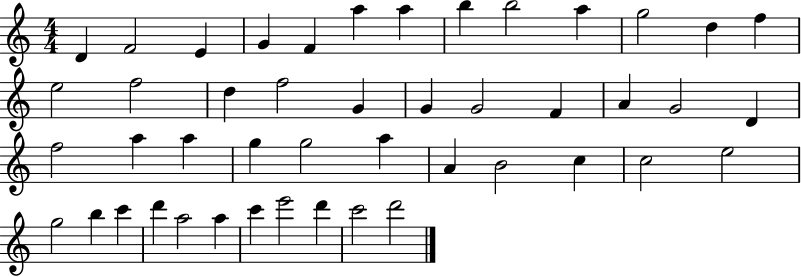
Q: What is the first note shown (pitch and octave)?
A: D4